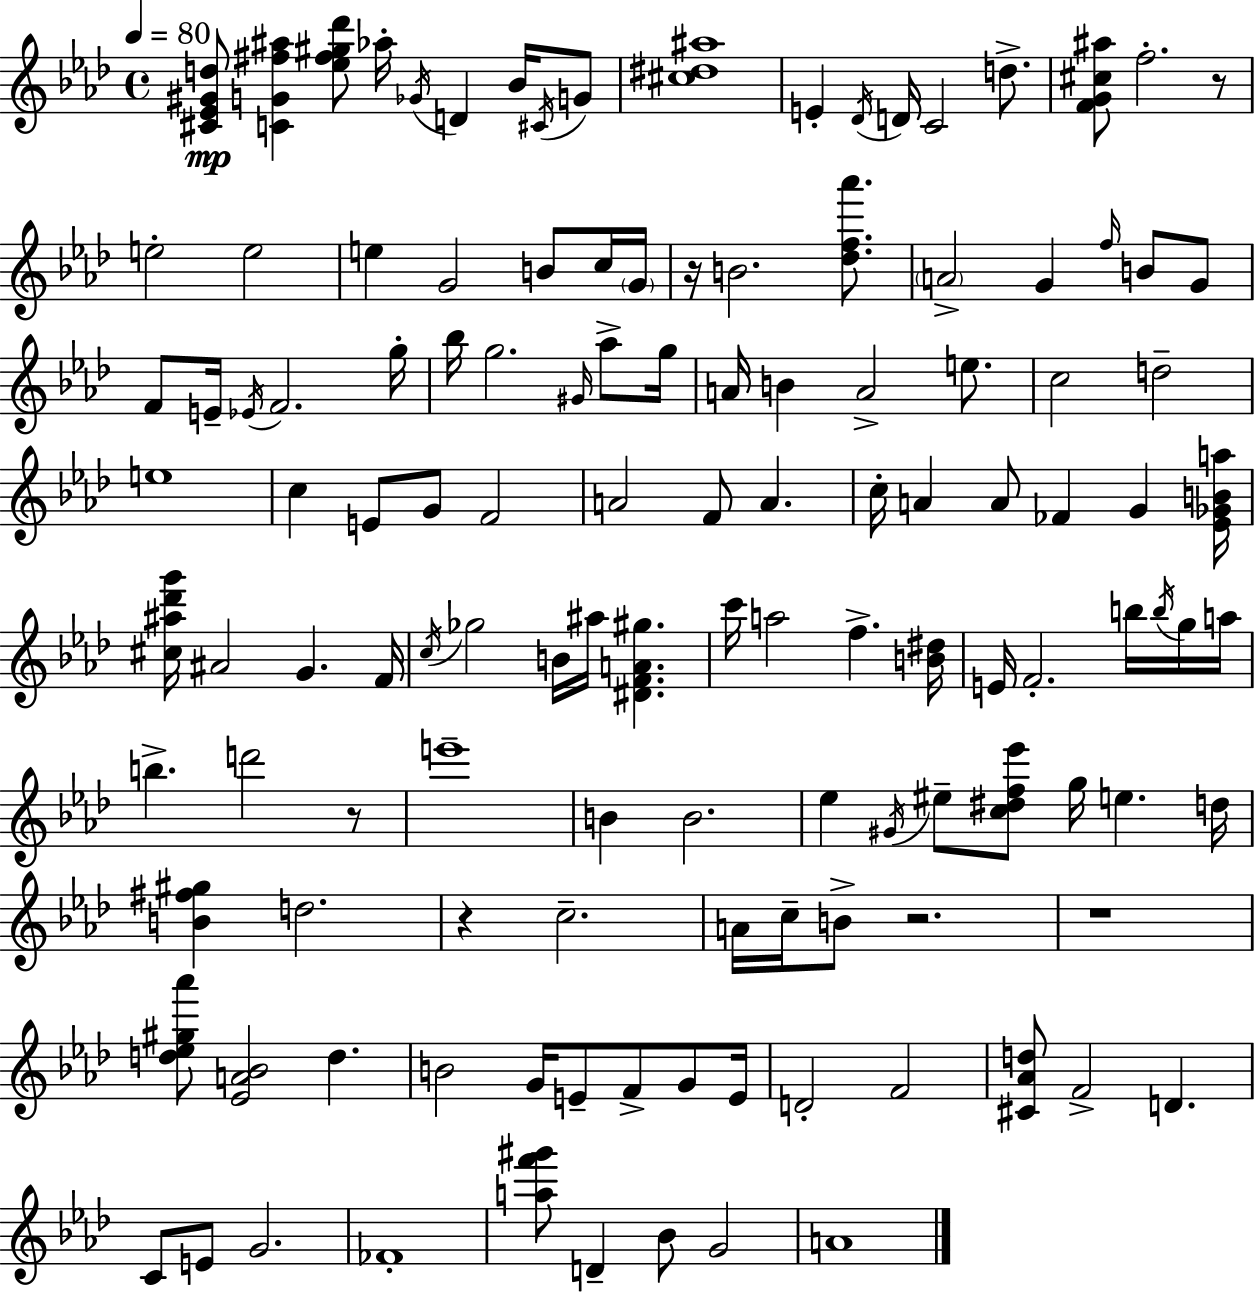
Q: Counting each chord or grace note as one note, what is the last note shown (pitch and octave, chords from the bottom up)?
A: A4